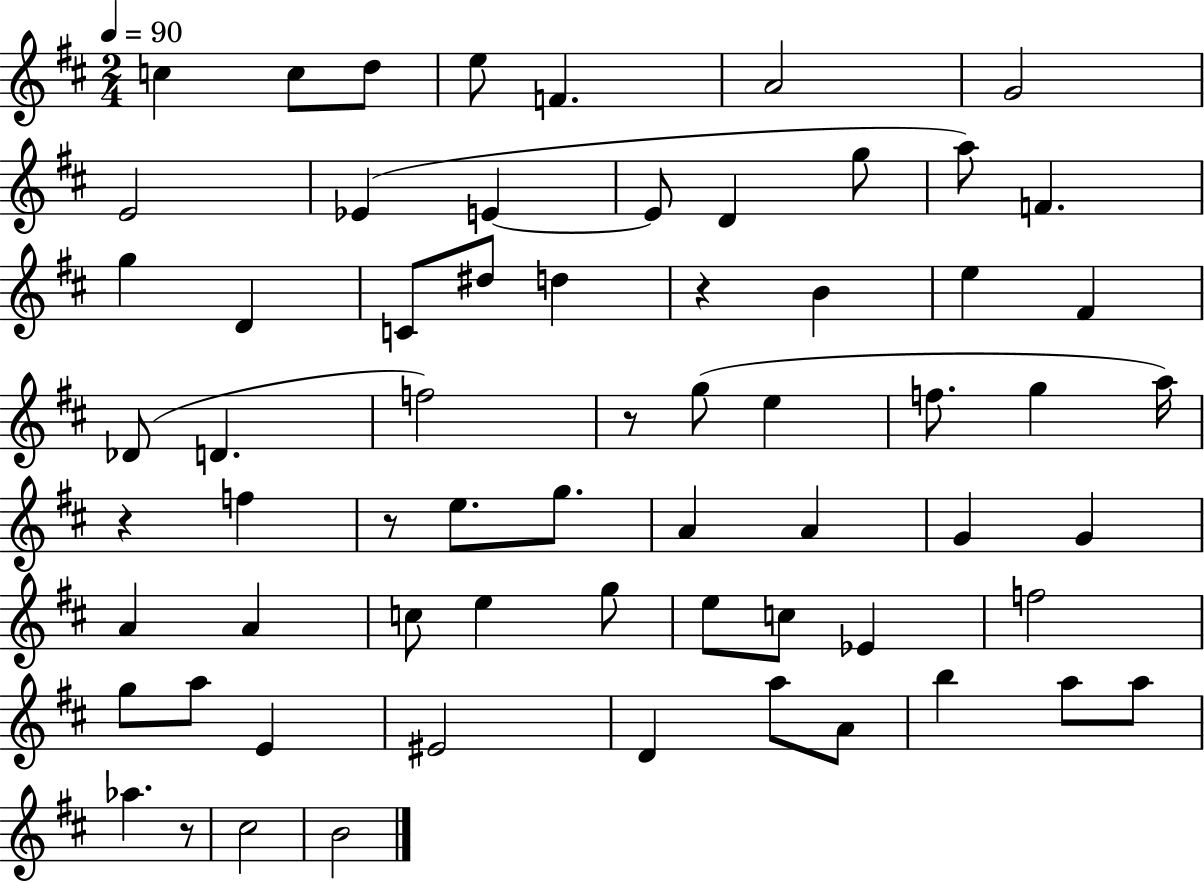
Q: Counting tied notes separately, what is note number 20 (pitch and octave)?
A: D5